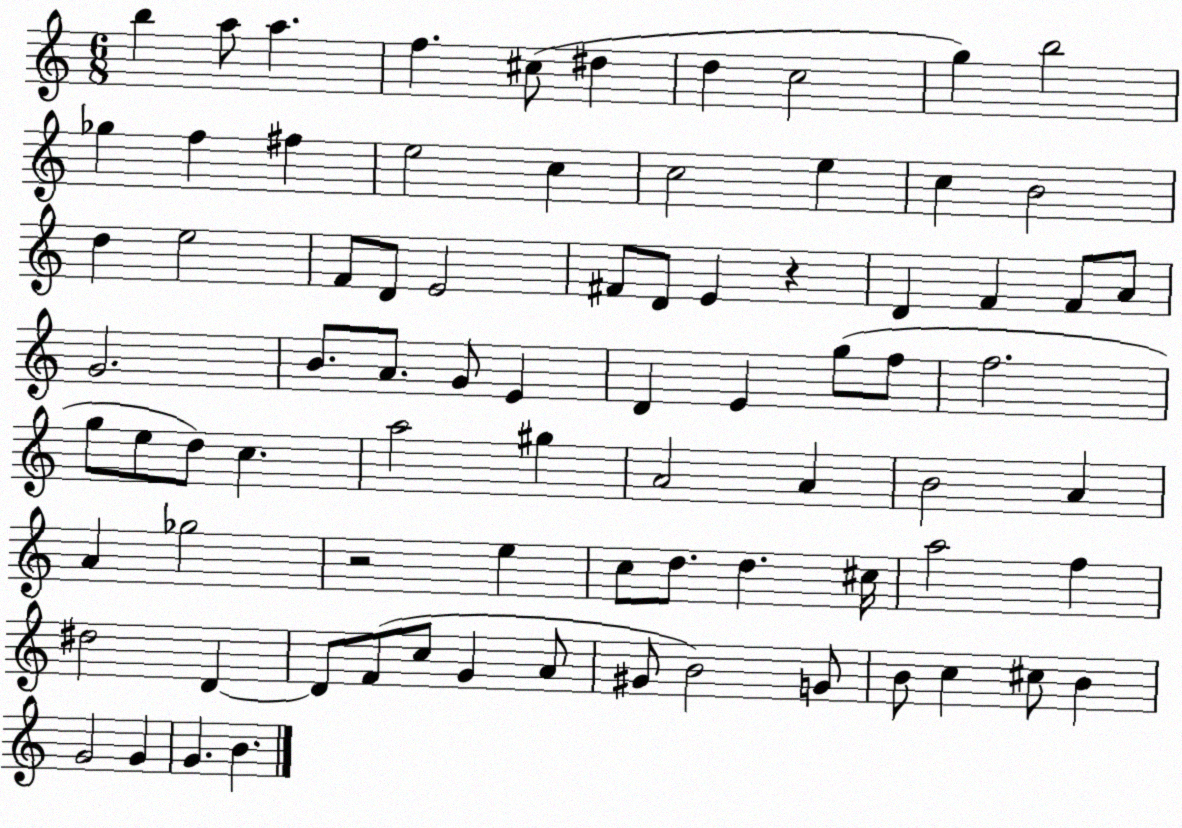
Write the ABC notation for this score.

X:1
T:
M:6/8
L:1/8
K:C
b2 a a3 | f3 (^c ^d2 | d2 c4 | g2) b4 |
_g2 f2 ^f2 | e4 c2 | c4 e2 | c2 B4 |
d2 e4 | F D E4 | ^F D E2 z2 | D2 F2 F A |
G6 | B3/2 A3/2 G E2 | D2 E2 (g f | f6 |
g e d) c3 | a4 ^g2 | A4 A2 | B4 A2 |
A2 _g4 | z4 e2 | c d3/2 d3 ^c/2 | a4 f2 |
^d4 =D2- | D (F c G2 A | ^G B4) =G | B c2 ^c B2 |
G4 G2 | G3 B3 |]